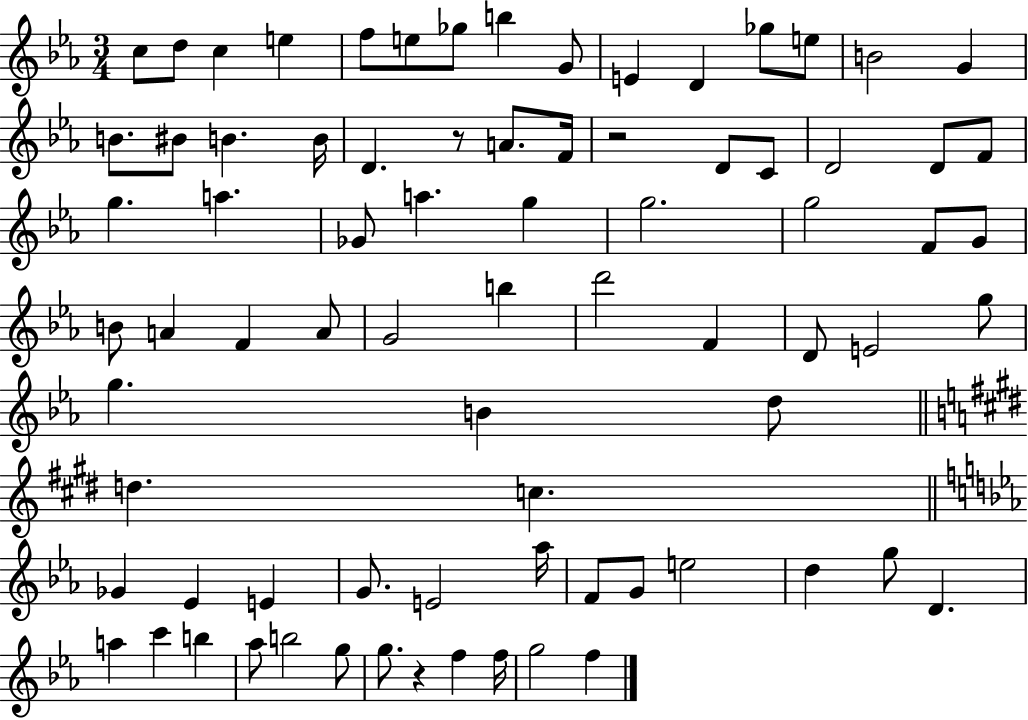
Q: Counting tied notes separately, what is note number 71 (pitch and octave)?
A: G5